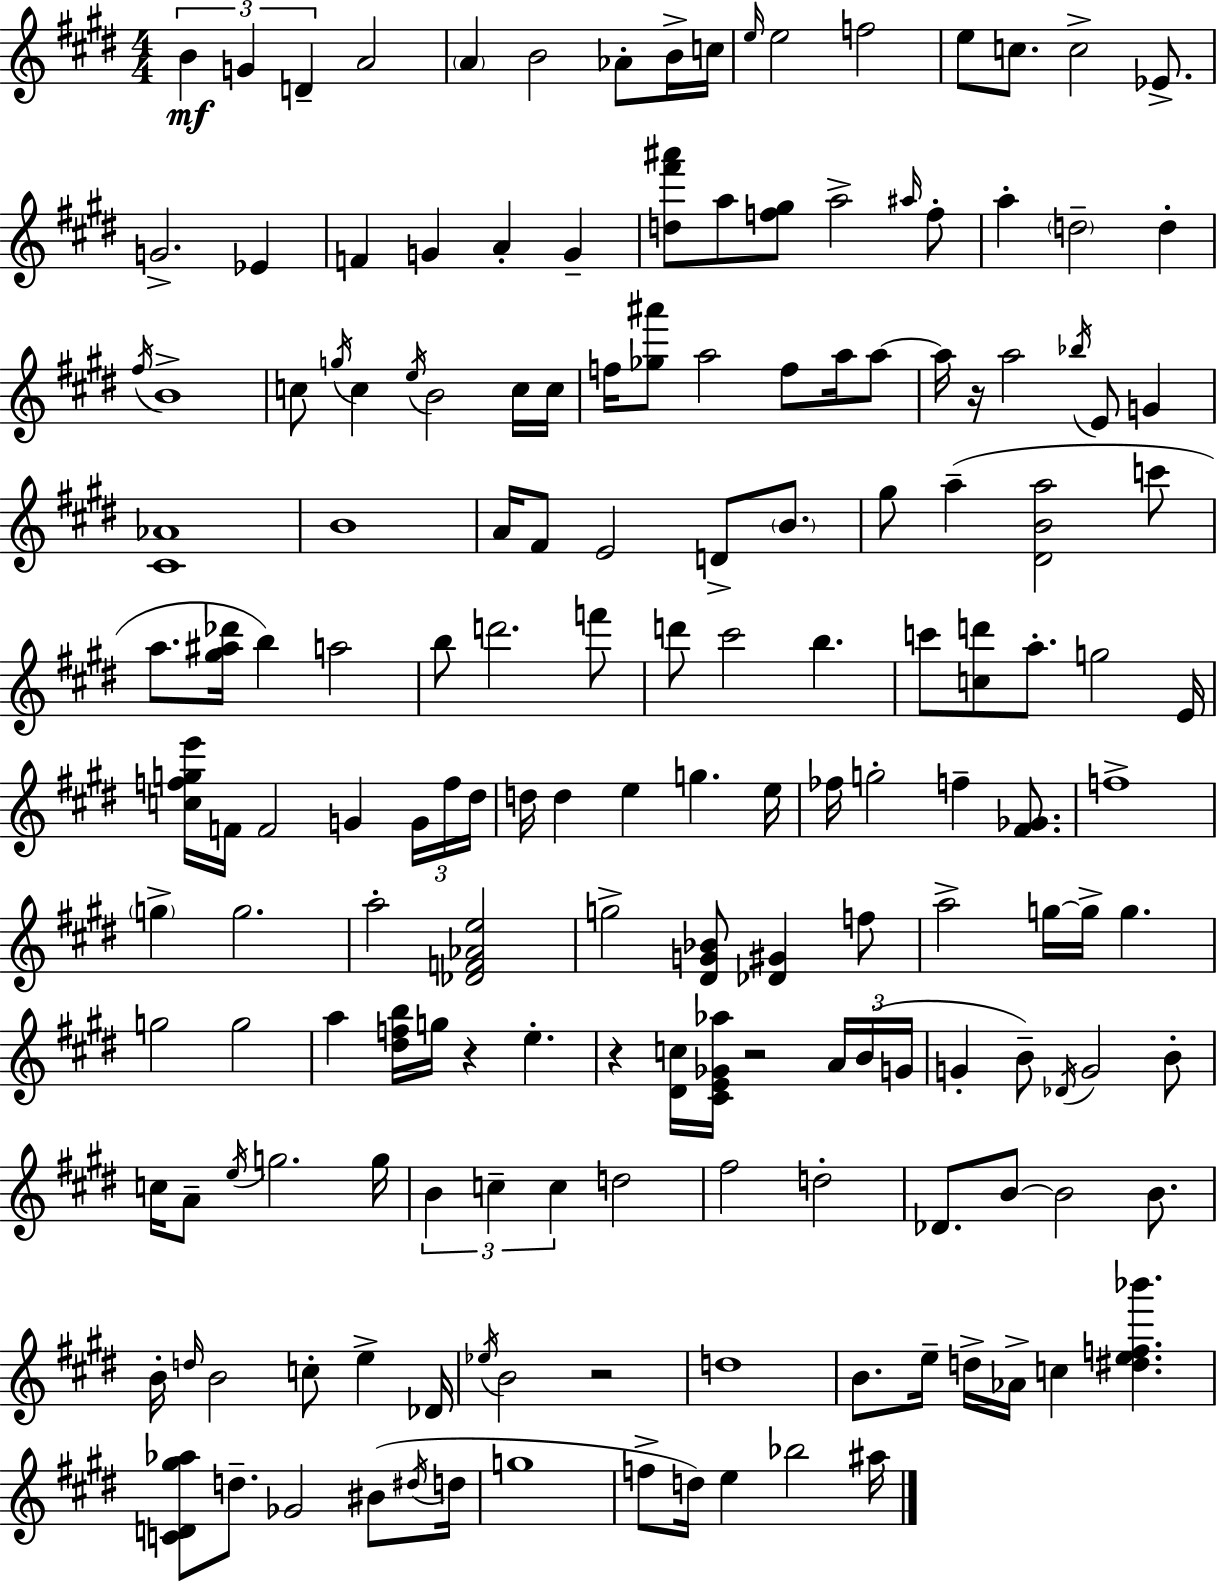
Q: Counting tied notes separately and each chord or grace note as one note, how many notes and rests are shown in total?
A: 169